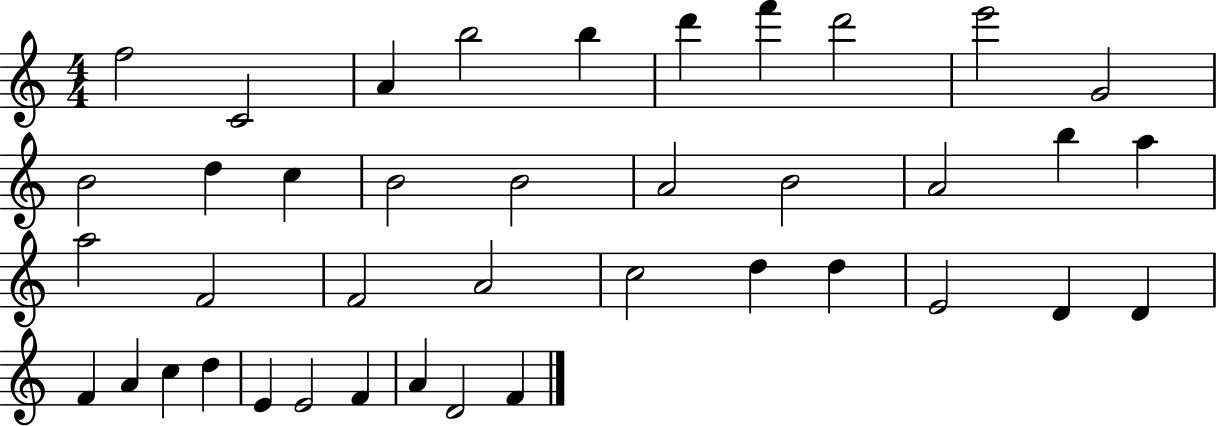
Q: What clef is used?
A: treble